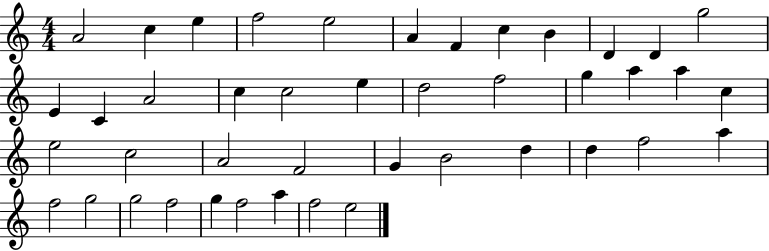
A4/h C5/q E5/q F5/h E5/h A4/q F4/q C5/q B4/q D4/q D4/q G5/h E4/q C4/q A4/h C5/q C5/h E5/q D5/h F5/h G5/q A5/q A5/q C5/q E5/h C5/h A4/h F4/h G4/q B4/h D5/q D5/q F5/h A5/q F5/h G5/h G5/h F5/h G5/q F5/h A5/q F5/h E5/h